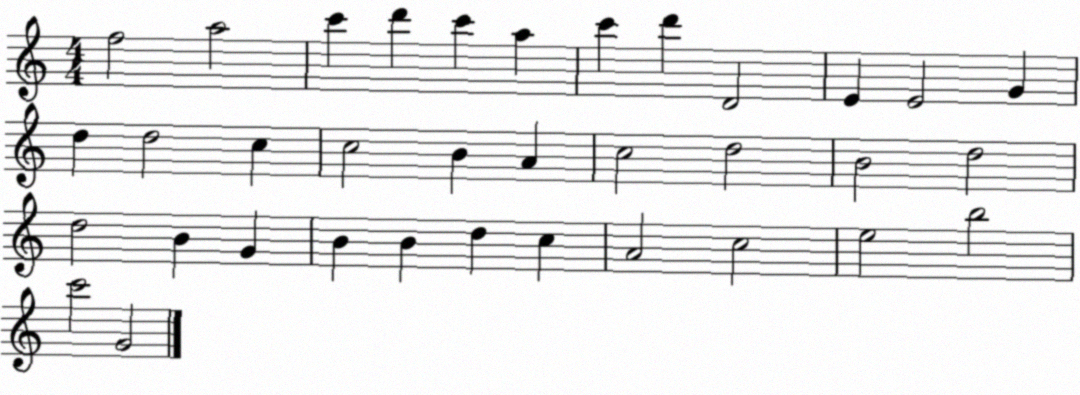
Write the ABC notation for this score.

X:1
T:
M:4/4
L:1/8
K:C
f4 a4 | c'2 d'2 c'2 a2 | c'2 d'2 D4 | E2 E4 G2 |
d2 d4 c2 | c4 B2 A2 | c4 d4 | B4 d4 |
d4 B2 G2 | B2 B2 d2 c2 | A4 c4 | e4 b4 |
c'4 G4 |]